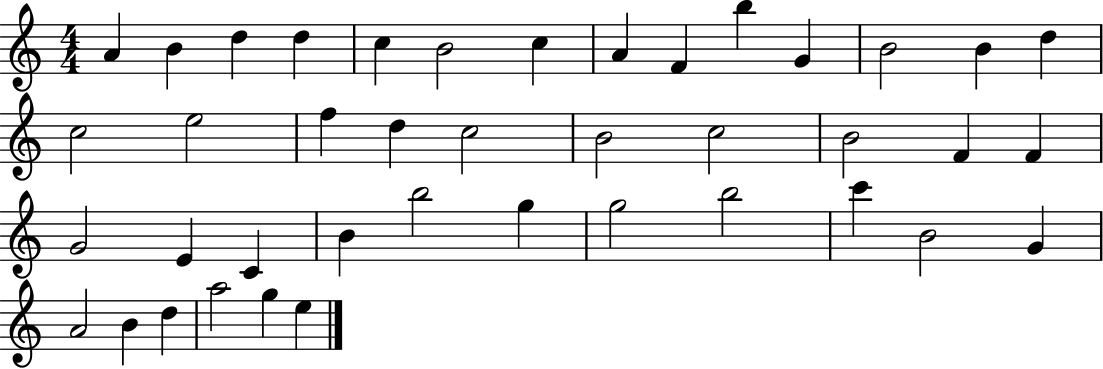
{
  \clef treble
  \numericTimeSignature
  \time 4/4
  \key c \major
  a'4 b'4 d''4 d''4 | c''4 b'2 c''4 | a'4 f'4 b''4 g'4 | b'2 b'4 d''4 | \break c''2 e''2 | f''4 d''4 c''2 | b'2 c''2 | b'2 f'4 f'4 | \break g'2 e'4 c'4 | b'4 b''2 g''4 | g''2 b''2 | c'''4 b'2 g'4 | \break a'2 b'4 d''4 | a''2 g''4 e''4 | \bar "|."
}